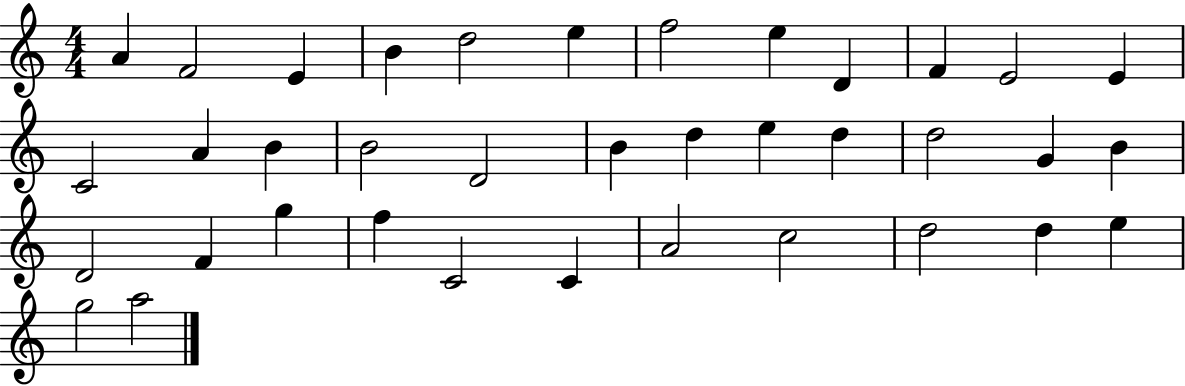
X:1
T:
M:4/4
L:1/8
K:C
A2 F4 E2 | B2 d4 e2 | f4 e2 D2 | F2 E4 E2 |
C4 A2 B2 | B4 D4 | B2 d2 e2 d2 | d4 G2 B2 |
D4 F2 g2 | f2 C4 C2 | A4 c4 | d4 d2 e2 |
g4 a4 |]